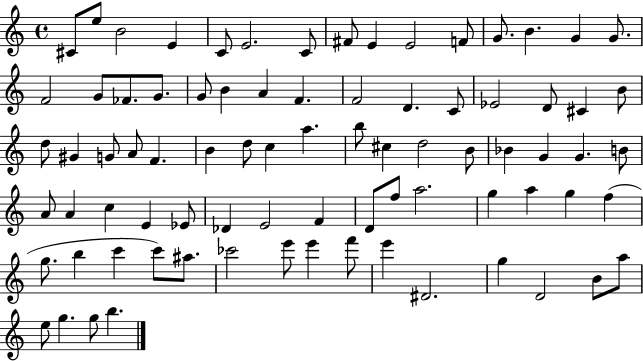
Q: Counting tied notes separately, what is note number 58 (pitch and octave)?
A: A5